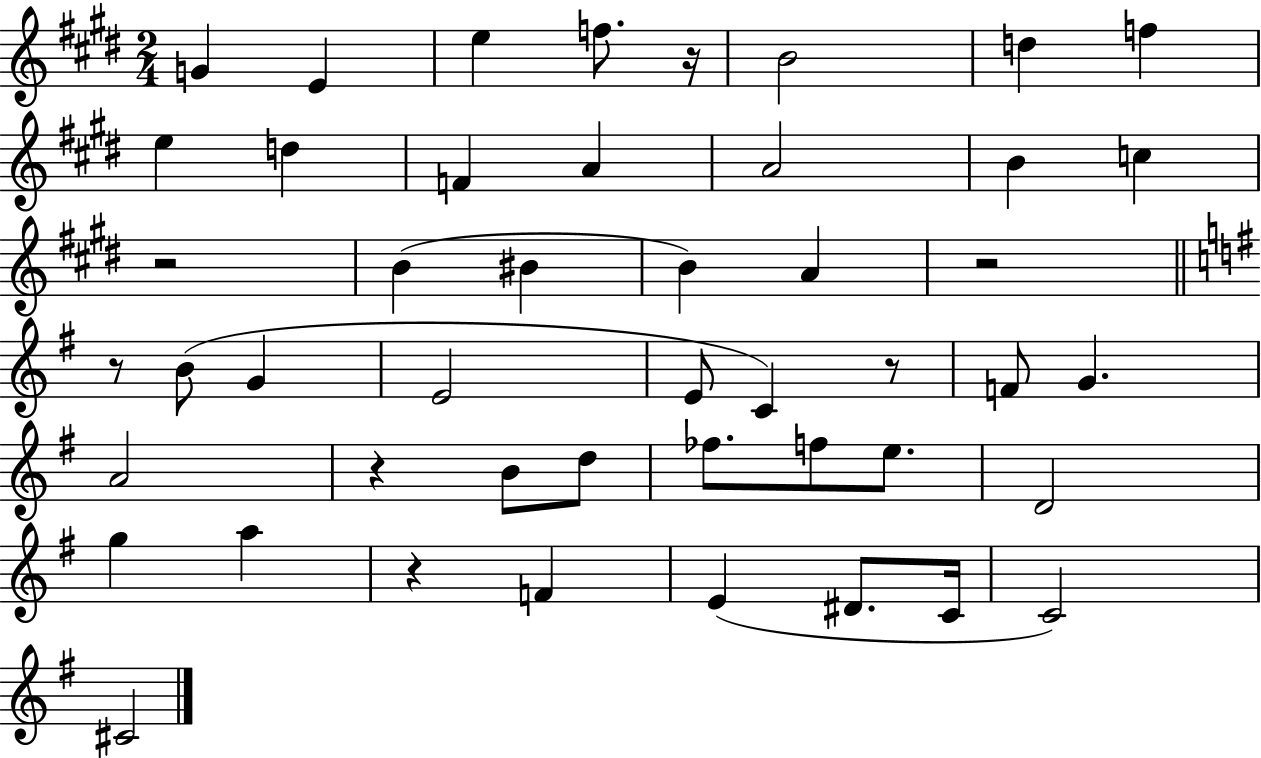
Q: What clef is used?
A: treble